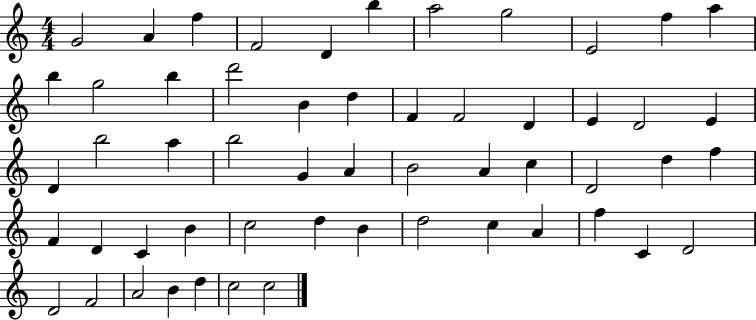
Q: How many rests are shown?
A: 0